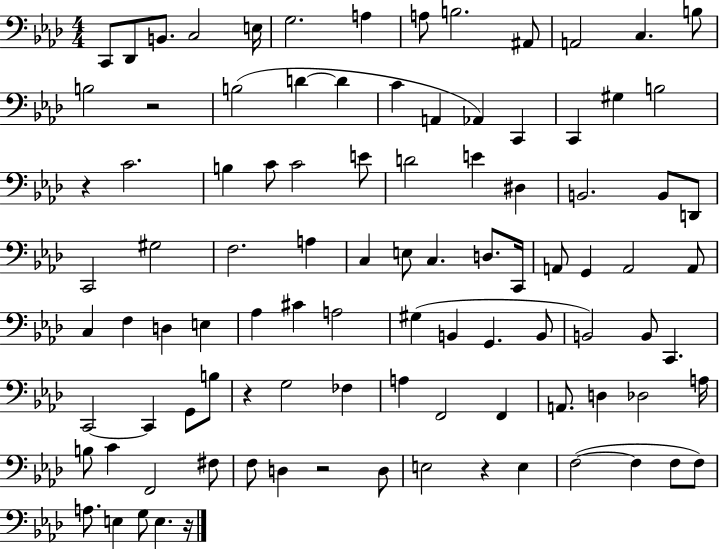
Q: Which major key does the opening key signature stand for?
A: Ab major